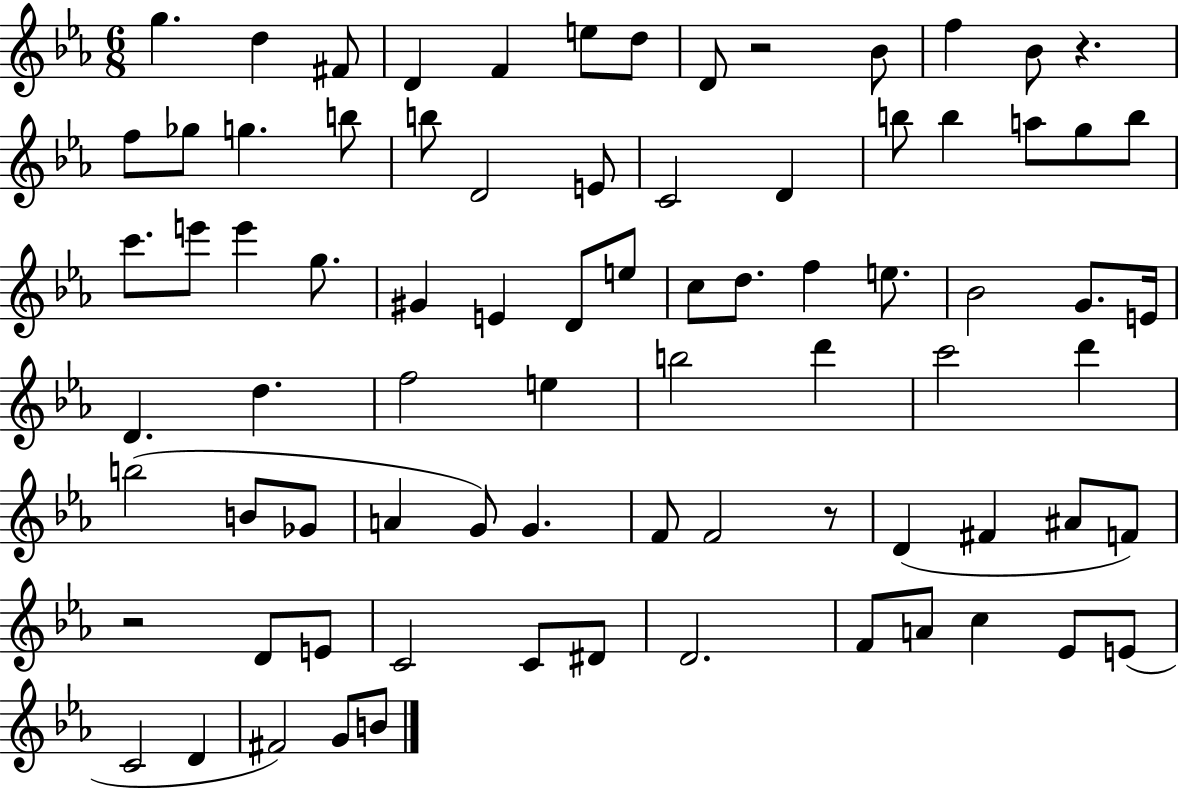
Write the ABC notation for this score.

X:1
T:
M:6/8
L:1/8
K:Eb
g3 d2 ^F | D2 F2 =e d | D z4 B | f2 B z3 |
f _g =g3 =b | =b D4 =E | C4 D2 | =b =b2 =a g =b |
c'3/2 =e' =e'2 g3/2 | ^G2 =E2 D =e | c d3/2 f2 =e3/2 | B4 G3/2 =E/2 |
D3 d3 | f4 =e2 | =b4 d'2 | c'4 d'2 |
(=b4 =B _G | =A2 G) G3 | F F4 z | (D2 ^F2 ^A =F) |
z4 D =E | C4 C ^D | D6 | F =A c2 E (=E |
C4 D2 | ^F4) G =B |]